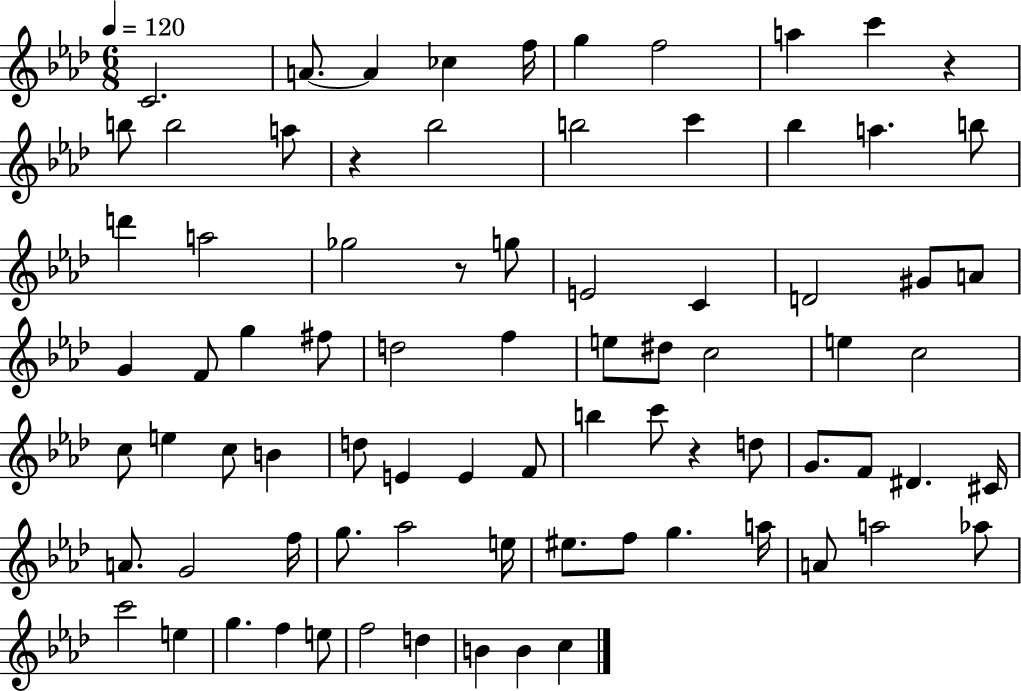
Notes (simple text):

C4/h. A4/e. A4/q Cb5/q F5/s G5/q F5/h A5/q C6/q R/q B5/e B5/h A5/e R/q Bb5/h B5/h C6/q Bb5/q A5/q. B5/e D6/q A5/h Gb5/h R/e G5/e E4/h C4/q D4/h G#4/e A4/e G4/q F4/e G5/q F#5/e D5/h F5/q E5/e D#5/e C5/h E5/q C5/h C5/e E5/q C5/e B4/q D5/e E4/q E4/q F4/e B5/q C6/e R/q D5/e G4/e. F4/e D#4/q. C#4/s A4/e. G4/h F5/s G5/e. Ab5/h E5/s E#5/e. F5/e G5/q. A5/s A4/e A5/h Ab5/e C6/h E5/q G5/q. F5/q E5/e F5/h D5/q B4/q B4/q C5/q